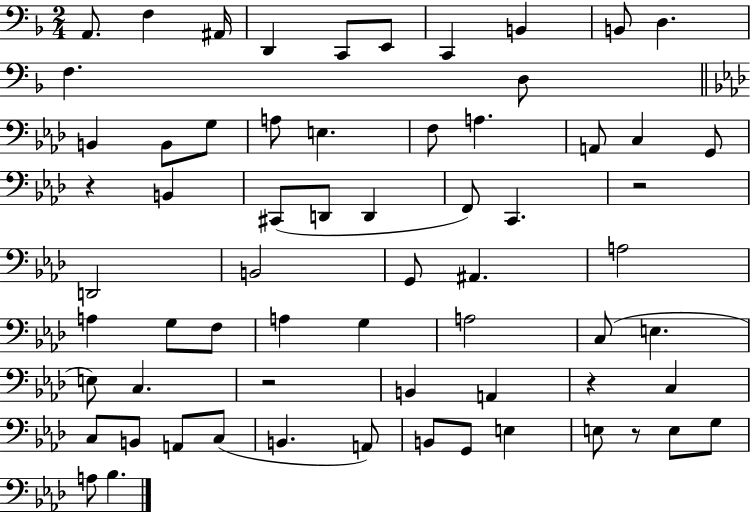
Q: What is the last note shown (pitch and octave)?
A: Bb3